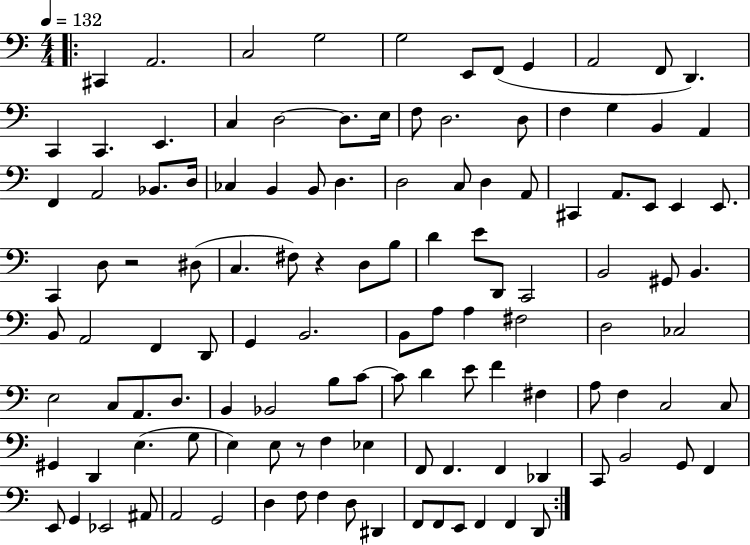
X:1
T:
M:4/4
L:1/8
Q:1/4=132
K:C clef=bass
|: ^C,,2 A,,6 | C,4 G,4 | G,4 E,, (F,, G,,2 | A,,4 F,, D,,3) |
C,,2 C,,3 E,,3 | C,2 D,4- D,3/2 E,/2 | F, D,6 D, | F,2 G,2 B,,2 A,,2 |
F,,2 A,,4 _B,,3/2 D,/2 | _C,2 B,,2 B,, D,3 | D,4 C, D,2 A,, | ^C,,2 A,,3/2 E,, E,,2 E,,3/2 |
C,,2 D, z4 (^D, | C,3 ^F,) z2 D, B, | D2 E D,, C,,4 | B,,4 ^G,, B,,3 |
B,, A,,4 F,,2 D,, | G,,2 B,,6 | B,, A, A,2 ^F,4 | D,4 _C,4 |
E,4 C, A,,3/2 D,3/2 | B,,2 _B,,4 =B, C- | C D2 E F2 ^F,2 | A, F,2 C,4 C, |
^G,,2 D,,2 (E,3 =G, | E,2) E, z F,2 _E,2 | F,, F,,3 F,,2 _D,,2 | C,, B,,4 G,, F,,2 |
E,, G,,2 _E,,4 ^A,, | A,,4 G,,4 | D,2 F, F,2 D, ^D,,2 | F,, F,, E,, F,,2 F,,2 D,, :|